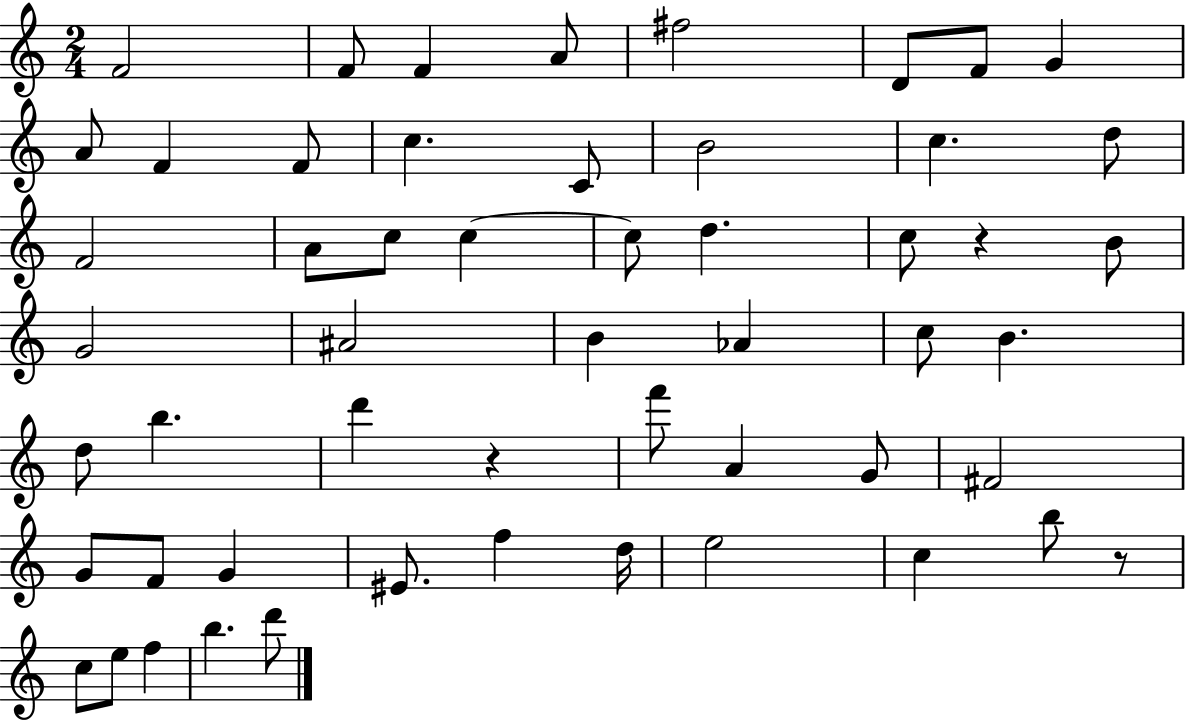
F4/h F4/e F4/q A4/e F#5/h D4/e F4/e G4/q A4/e F4/q F4/e C5/q. C4/e B4/h C5/q. D5/e F4/h A4/e C5/e C5/q C5/e D5/q. C5/e R/q B4/e G4/h A#4/h B4/q Ab4/q C5/e B4/q. D5/e B5/q. D6/q R/q F6/e A4/q G4/e F#4/h G4/e F4/e G4/q E#4/e. F5/q D5/s E5/h C5/q B5/e R/e C5/e E5/e F5/q B5/q. D6/e